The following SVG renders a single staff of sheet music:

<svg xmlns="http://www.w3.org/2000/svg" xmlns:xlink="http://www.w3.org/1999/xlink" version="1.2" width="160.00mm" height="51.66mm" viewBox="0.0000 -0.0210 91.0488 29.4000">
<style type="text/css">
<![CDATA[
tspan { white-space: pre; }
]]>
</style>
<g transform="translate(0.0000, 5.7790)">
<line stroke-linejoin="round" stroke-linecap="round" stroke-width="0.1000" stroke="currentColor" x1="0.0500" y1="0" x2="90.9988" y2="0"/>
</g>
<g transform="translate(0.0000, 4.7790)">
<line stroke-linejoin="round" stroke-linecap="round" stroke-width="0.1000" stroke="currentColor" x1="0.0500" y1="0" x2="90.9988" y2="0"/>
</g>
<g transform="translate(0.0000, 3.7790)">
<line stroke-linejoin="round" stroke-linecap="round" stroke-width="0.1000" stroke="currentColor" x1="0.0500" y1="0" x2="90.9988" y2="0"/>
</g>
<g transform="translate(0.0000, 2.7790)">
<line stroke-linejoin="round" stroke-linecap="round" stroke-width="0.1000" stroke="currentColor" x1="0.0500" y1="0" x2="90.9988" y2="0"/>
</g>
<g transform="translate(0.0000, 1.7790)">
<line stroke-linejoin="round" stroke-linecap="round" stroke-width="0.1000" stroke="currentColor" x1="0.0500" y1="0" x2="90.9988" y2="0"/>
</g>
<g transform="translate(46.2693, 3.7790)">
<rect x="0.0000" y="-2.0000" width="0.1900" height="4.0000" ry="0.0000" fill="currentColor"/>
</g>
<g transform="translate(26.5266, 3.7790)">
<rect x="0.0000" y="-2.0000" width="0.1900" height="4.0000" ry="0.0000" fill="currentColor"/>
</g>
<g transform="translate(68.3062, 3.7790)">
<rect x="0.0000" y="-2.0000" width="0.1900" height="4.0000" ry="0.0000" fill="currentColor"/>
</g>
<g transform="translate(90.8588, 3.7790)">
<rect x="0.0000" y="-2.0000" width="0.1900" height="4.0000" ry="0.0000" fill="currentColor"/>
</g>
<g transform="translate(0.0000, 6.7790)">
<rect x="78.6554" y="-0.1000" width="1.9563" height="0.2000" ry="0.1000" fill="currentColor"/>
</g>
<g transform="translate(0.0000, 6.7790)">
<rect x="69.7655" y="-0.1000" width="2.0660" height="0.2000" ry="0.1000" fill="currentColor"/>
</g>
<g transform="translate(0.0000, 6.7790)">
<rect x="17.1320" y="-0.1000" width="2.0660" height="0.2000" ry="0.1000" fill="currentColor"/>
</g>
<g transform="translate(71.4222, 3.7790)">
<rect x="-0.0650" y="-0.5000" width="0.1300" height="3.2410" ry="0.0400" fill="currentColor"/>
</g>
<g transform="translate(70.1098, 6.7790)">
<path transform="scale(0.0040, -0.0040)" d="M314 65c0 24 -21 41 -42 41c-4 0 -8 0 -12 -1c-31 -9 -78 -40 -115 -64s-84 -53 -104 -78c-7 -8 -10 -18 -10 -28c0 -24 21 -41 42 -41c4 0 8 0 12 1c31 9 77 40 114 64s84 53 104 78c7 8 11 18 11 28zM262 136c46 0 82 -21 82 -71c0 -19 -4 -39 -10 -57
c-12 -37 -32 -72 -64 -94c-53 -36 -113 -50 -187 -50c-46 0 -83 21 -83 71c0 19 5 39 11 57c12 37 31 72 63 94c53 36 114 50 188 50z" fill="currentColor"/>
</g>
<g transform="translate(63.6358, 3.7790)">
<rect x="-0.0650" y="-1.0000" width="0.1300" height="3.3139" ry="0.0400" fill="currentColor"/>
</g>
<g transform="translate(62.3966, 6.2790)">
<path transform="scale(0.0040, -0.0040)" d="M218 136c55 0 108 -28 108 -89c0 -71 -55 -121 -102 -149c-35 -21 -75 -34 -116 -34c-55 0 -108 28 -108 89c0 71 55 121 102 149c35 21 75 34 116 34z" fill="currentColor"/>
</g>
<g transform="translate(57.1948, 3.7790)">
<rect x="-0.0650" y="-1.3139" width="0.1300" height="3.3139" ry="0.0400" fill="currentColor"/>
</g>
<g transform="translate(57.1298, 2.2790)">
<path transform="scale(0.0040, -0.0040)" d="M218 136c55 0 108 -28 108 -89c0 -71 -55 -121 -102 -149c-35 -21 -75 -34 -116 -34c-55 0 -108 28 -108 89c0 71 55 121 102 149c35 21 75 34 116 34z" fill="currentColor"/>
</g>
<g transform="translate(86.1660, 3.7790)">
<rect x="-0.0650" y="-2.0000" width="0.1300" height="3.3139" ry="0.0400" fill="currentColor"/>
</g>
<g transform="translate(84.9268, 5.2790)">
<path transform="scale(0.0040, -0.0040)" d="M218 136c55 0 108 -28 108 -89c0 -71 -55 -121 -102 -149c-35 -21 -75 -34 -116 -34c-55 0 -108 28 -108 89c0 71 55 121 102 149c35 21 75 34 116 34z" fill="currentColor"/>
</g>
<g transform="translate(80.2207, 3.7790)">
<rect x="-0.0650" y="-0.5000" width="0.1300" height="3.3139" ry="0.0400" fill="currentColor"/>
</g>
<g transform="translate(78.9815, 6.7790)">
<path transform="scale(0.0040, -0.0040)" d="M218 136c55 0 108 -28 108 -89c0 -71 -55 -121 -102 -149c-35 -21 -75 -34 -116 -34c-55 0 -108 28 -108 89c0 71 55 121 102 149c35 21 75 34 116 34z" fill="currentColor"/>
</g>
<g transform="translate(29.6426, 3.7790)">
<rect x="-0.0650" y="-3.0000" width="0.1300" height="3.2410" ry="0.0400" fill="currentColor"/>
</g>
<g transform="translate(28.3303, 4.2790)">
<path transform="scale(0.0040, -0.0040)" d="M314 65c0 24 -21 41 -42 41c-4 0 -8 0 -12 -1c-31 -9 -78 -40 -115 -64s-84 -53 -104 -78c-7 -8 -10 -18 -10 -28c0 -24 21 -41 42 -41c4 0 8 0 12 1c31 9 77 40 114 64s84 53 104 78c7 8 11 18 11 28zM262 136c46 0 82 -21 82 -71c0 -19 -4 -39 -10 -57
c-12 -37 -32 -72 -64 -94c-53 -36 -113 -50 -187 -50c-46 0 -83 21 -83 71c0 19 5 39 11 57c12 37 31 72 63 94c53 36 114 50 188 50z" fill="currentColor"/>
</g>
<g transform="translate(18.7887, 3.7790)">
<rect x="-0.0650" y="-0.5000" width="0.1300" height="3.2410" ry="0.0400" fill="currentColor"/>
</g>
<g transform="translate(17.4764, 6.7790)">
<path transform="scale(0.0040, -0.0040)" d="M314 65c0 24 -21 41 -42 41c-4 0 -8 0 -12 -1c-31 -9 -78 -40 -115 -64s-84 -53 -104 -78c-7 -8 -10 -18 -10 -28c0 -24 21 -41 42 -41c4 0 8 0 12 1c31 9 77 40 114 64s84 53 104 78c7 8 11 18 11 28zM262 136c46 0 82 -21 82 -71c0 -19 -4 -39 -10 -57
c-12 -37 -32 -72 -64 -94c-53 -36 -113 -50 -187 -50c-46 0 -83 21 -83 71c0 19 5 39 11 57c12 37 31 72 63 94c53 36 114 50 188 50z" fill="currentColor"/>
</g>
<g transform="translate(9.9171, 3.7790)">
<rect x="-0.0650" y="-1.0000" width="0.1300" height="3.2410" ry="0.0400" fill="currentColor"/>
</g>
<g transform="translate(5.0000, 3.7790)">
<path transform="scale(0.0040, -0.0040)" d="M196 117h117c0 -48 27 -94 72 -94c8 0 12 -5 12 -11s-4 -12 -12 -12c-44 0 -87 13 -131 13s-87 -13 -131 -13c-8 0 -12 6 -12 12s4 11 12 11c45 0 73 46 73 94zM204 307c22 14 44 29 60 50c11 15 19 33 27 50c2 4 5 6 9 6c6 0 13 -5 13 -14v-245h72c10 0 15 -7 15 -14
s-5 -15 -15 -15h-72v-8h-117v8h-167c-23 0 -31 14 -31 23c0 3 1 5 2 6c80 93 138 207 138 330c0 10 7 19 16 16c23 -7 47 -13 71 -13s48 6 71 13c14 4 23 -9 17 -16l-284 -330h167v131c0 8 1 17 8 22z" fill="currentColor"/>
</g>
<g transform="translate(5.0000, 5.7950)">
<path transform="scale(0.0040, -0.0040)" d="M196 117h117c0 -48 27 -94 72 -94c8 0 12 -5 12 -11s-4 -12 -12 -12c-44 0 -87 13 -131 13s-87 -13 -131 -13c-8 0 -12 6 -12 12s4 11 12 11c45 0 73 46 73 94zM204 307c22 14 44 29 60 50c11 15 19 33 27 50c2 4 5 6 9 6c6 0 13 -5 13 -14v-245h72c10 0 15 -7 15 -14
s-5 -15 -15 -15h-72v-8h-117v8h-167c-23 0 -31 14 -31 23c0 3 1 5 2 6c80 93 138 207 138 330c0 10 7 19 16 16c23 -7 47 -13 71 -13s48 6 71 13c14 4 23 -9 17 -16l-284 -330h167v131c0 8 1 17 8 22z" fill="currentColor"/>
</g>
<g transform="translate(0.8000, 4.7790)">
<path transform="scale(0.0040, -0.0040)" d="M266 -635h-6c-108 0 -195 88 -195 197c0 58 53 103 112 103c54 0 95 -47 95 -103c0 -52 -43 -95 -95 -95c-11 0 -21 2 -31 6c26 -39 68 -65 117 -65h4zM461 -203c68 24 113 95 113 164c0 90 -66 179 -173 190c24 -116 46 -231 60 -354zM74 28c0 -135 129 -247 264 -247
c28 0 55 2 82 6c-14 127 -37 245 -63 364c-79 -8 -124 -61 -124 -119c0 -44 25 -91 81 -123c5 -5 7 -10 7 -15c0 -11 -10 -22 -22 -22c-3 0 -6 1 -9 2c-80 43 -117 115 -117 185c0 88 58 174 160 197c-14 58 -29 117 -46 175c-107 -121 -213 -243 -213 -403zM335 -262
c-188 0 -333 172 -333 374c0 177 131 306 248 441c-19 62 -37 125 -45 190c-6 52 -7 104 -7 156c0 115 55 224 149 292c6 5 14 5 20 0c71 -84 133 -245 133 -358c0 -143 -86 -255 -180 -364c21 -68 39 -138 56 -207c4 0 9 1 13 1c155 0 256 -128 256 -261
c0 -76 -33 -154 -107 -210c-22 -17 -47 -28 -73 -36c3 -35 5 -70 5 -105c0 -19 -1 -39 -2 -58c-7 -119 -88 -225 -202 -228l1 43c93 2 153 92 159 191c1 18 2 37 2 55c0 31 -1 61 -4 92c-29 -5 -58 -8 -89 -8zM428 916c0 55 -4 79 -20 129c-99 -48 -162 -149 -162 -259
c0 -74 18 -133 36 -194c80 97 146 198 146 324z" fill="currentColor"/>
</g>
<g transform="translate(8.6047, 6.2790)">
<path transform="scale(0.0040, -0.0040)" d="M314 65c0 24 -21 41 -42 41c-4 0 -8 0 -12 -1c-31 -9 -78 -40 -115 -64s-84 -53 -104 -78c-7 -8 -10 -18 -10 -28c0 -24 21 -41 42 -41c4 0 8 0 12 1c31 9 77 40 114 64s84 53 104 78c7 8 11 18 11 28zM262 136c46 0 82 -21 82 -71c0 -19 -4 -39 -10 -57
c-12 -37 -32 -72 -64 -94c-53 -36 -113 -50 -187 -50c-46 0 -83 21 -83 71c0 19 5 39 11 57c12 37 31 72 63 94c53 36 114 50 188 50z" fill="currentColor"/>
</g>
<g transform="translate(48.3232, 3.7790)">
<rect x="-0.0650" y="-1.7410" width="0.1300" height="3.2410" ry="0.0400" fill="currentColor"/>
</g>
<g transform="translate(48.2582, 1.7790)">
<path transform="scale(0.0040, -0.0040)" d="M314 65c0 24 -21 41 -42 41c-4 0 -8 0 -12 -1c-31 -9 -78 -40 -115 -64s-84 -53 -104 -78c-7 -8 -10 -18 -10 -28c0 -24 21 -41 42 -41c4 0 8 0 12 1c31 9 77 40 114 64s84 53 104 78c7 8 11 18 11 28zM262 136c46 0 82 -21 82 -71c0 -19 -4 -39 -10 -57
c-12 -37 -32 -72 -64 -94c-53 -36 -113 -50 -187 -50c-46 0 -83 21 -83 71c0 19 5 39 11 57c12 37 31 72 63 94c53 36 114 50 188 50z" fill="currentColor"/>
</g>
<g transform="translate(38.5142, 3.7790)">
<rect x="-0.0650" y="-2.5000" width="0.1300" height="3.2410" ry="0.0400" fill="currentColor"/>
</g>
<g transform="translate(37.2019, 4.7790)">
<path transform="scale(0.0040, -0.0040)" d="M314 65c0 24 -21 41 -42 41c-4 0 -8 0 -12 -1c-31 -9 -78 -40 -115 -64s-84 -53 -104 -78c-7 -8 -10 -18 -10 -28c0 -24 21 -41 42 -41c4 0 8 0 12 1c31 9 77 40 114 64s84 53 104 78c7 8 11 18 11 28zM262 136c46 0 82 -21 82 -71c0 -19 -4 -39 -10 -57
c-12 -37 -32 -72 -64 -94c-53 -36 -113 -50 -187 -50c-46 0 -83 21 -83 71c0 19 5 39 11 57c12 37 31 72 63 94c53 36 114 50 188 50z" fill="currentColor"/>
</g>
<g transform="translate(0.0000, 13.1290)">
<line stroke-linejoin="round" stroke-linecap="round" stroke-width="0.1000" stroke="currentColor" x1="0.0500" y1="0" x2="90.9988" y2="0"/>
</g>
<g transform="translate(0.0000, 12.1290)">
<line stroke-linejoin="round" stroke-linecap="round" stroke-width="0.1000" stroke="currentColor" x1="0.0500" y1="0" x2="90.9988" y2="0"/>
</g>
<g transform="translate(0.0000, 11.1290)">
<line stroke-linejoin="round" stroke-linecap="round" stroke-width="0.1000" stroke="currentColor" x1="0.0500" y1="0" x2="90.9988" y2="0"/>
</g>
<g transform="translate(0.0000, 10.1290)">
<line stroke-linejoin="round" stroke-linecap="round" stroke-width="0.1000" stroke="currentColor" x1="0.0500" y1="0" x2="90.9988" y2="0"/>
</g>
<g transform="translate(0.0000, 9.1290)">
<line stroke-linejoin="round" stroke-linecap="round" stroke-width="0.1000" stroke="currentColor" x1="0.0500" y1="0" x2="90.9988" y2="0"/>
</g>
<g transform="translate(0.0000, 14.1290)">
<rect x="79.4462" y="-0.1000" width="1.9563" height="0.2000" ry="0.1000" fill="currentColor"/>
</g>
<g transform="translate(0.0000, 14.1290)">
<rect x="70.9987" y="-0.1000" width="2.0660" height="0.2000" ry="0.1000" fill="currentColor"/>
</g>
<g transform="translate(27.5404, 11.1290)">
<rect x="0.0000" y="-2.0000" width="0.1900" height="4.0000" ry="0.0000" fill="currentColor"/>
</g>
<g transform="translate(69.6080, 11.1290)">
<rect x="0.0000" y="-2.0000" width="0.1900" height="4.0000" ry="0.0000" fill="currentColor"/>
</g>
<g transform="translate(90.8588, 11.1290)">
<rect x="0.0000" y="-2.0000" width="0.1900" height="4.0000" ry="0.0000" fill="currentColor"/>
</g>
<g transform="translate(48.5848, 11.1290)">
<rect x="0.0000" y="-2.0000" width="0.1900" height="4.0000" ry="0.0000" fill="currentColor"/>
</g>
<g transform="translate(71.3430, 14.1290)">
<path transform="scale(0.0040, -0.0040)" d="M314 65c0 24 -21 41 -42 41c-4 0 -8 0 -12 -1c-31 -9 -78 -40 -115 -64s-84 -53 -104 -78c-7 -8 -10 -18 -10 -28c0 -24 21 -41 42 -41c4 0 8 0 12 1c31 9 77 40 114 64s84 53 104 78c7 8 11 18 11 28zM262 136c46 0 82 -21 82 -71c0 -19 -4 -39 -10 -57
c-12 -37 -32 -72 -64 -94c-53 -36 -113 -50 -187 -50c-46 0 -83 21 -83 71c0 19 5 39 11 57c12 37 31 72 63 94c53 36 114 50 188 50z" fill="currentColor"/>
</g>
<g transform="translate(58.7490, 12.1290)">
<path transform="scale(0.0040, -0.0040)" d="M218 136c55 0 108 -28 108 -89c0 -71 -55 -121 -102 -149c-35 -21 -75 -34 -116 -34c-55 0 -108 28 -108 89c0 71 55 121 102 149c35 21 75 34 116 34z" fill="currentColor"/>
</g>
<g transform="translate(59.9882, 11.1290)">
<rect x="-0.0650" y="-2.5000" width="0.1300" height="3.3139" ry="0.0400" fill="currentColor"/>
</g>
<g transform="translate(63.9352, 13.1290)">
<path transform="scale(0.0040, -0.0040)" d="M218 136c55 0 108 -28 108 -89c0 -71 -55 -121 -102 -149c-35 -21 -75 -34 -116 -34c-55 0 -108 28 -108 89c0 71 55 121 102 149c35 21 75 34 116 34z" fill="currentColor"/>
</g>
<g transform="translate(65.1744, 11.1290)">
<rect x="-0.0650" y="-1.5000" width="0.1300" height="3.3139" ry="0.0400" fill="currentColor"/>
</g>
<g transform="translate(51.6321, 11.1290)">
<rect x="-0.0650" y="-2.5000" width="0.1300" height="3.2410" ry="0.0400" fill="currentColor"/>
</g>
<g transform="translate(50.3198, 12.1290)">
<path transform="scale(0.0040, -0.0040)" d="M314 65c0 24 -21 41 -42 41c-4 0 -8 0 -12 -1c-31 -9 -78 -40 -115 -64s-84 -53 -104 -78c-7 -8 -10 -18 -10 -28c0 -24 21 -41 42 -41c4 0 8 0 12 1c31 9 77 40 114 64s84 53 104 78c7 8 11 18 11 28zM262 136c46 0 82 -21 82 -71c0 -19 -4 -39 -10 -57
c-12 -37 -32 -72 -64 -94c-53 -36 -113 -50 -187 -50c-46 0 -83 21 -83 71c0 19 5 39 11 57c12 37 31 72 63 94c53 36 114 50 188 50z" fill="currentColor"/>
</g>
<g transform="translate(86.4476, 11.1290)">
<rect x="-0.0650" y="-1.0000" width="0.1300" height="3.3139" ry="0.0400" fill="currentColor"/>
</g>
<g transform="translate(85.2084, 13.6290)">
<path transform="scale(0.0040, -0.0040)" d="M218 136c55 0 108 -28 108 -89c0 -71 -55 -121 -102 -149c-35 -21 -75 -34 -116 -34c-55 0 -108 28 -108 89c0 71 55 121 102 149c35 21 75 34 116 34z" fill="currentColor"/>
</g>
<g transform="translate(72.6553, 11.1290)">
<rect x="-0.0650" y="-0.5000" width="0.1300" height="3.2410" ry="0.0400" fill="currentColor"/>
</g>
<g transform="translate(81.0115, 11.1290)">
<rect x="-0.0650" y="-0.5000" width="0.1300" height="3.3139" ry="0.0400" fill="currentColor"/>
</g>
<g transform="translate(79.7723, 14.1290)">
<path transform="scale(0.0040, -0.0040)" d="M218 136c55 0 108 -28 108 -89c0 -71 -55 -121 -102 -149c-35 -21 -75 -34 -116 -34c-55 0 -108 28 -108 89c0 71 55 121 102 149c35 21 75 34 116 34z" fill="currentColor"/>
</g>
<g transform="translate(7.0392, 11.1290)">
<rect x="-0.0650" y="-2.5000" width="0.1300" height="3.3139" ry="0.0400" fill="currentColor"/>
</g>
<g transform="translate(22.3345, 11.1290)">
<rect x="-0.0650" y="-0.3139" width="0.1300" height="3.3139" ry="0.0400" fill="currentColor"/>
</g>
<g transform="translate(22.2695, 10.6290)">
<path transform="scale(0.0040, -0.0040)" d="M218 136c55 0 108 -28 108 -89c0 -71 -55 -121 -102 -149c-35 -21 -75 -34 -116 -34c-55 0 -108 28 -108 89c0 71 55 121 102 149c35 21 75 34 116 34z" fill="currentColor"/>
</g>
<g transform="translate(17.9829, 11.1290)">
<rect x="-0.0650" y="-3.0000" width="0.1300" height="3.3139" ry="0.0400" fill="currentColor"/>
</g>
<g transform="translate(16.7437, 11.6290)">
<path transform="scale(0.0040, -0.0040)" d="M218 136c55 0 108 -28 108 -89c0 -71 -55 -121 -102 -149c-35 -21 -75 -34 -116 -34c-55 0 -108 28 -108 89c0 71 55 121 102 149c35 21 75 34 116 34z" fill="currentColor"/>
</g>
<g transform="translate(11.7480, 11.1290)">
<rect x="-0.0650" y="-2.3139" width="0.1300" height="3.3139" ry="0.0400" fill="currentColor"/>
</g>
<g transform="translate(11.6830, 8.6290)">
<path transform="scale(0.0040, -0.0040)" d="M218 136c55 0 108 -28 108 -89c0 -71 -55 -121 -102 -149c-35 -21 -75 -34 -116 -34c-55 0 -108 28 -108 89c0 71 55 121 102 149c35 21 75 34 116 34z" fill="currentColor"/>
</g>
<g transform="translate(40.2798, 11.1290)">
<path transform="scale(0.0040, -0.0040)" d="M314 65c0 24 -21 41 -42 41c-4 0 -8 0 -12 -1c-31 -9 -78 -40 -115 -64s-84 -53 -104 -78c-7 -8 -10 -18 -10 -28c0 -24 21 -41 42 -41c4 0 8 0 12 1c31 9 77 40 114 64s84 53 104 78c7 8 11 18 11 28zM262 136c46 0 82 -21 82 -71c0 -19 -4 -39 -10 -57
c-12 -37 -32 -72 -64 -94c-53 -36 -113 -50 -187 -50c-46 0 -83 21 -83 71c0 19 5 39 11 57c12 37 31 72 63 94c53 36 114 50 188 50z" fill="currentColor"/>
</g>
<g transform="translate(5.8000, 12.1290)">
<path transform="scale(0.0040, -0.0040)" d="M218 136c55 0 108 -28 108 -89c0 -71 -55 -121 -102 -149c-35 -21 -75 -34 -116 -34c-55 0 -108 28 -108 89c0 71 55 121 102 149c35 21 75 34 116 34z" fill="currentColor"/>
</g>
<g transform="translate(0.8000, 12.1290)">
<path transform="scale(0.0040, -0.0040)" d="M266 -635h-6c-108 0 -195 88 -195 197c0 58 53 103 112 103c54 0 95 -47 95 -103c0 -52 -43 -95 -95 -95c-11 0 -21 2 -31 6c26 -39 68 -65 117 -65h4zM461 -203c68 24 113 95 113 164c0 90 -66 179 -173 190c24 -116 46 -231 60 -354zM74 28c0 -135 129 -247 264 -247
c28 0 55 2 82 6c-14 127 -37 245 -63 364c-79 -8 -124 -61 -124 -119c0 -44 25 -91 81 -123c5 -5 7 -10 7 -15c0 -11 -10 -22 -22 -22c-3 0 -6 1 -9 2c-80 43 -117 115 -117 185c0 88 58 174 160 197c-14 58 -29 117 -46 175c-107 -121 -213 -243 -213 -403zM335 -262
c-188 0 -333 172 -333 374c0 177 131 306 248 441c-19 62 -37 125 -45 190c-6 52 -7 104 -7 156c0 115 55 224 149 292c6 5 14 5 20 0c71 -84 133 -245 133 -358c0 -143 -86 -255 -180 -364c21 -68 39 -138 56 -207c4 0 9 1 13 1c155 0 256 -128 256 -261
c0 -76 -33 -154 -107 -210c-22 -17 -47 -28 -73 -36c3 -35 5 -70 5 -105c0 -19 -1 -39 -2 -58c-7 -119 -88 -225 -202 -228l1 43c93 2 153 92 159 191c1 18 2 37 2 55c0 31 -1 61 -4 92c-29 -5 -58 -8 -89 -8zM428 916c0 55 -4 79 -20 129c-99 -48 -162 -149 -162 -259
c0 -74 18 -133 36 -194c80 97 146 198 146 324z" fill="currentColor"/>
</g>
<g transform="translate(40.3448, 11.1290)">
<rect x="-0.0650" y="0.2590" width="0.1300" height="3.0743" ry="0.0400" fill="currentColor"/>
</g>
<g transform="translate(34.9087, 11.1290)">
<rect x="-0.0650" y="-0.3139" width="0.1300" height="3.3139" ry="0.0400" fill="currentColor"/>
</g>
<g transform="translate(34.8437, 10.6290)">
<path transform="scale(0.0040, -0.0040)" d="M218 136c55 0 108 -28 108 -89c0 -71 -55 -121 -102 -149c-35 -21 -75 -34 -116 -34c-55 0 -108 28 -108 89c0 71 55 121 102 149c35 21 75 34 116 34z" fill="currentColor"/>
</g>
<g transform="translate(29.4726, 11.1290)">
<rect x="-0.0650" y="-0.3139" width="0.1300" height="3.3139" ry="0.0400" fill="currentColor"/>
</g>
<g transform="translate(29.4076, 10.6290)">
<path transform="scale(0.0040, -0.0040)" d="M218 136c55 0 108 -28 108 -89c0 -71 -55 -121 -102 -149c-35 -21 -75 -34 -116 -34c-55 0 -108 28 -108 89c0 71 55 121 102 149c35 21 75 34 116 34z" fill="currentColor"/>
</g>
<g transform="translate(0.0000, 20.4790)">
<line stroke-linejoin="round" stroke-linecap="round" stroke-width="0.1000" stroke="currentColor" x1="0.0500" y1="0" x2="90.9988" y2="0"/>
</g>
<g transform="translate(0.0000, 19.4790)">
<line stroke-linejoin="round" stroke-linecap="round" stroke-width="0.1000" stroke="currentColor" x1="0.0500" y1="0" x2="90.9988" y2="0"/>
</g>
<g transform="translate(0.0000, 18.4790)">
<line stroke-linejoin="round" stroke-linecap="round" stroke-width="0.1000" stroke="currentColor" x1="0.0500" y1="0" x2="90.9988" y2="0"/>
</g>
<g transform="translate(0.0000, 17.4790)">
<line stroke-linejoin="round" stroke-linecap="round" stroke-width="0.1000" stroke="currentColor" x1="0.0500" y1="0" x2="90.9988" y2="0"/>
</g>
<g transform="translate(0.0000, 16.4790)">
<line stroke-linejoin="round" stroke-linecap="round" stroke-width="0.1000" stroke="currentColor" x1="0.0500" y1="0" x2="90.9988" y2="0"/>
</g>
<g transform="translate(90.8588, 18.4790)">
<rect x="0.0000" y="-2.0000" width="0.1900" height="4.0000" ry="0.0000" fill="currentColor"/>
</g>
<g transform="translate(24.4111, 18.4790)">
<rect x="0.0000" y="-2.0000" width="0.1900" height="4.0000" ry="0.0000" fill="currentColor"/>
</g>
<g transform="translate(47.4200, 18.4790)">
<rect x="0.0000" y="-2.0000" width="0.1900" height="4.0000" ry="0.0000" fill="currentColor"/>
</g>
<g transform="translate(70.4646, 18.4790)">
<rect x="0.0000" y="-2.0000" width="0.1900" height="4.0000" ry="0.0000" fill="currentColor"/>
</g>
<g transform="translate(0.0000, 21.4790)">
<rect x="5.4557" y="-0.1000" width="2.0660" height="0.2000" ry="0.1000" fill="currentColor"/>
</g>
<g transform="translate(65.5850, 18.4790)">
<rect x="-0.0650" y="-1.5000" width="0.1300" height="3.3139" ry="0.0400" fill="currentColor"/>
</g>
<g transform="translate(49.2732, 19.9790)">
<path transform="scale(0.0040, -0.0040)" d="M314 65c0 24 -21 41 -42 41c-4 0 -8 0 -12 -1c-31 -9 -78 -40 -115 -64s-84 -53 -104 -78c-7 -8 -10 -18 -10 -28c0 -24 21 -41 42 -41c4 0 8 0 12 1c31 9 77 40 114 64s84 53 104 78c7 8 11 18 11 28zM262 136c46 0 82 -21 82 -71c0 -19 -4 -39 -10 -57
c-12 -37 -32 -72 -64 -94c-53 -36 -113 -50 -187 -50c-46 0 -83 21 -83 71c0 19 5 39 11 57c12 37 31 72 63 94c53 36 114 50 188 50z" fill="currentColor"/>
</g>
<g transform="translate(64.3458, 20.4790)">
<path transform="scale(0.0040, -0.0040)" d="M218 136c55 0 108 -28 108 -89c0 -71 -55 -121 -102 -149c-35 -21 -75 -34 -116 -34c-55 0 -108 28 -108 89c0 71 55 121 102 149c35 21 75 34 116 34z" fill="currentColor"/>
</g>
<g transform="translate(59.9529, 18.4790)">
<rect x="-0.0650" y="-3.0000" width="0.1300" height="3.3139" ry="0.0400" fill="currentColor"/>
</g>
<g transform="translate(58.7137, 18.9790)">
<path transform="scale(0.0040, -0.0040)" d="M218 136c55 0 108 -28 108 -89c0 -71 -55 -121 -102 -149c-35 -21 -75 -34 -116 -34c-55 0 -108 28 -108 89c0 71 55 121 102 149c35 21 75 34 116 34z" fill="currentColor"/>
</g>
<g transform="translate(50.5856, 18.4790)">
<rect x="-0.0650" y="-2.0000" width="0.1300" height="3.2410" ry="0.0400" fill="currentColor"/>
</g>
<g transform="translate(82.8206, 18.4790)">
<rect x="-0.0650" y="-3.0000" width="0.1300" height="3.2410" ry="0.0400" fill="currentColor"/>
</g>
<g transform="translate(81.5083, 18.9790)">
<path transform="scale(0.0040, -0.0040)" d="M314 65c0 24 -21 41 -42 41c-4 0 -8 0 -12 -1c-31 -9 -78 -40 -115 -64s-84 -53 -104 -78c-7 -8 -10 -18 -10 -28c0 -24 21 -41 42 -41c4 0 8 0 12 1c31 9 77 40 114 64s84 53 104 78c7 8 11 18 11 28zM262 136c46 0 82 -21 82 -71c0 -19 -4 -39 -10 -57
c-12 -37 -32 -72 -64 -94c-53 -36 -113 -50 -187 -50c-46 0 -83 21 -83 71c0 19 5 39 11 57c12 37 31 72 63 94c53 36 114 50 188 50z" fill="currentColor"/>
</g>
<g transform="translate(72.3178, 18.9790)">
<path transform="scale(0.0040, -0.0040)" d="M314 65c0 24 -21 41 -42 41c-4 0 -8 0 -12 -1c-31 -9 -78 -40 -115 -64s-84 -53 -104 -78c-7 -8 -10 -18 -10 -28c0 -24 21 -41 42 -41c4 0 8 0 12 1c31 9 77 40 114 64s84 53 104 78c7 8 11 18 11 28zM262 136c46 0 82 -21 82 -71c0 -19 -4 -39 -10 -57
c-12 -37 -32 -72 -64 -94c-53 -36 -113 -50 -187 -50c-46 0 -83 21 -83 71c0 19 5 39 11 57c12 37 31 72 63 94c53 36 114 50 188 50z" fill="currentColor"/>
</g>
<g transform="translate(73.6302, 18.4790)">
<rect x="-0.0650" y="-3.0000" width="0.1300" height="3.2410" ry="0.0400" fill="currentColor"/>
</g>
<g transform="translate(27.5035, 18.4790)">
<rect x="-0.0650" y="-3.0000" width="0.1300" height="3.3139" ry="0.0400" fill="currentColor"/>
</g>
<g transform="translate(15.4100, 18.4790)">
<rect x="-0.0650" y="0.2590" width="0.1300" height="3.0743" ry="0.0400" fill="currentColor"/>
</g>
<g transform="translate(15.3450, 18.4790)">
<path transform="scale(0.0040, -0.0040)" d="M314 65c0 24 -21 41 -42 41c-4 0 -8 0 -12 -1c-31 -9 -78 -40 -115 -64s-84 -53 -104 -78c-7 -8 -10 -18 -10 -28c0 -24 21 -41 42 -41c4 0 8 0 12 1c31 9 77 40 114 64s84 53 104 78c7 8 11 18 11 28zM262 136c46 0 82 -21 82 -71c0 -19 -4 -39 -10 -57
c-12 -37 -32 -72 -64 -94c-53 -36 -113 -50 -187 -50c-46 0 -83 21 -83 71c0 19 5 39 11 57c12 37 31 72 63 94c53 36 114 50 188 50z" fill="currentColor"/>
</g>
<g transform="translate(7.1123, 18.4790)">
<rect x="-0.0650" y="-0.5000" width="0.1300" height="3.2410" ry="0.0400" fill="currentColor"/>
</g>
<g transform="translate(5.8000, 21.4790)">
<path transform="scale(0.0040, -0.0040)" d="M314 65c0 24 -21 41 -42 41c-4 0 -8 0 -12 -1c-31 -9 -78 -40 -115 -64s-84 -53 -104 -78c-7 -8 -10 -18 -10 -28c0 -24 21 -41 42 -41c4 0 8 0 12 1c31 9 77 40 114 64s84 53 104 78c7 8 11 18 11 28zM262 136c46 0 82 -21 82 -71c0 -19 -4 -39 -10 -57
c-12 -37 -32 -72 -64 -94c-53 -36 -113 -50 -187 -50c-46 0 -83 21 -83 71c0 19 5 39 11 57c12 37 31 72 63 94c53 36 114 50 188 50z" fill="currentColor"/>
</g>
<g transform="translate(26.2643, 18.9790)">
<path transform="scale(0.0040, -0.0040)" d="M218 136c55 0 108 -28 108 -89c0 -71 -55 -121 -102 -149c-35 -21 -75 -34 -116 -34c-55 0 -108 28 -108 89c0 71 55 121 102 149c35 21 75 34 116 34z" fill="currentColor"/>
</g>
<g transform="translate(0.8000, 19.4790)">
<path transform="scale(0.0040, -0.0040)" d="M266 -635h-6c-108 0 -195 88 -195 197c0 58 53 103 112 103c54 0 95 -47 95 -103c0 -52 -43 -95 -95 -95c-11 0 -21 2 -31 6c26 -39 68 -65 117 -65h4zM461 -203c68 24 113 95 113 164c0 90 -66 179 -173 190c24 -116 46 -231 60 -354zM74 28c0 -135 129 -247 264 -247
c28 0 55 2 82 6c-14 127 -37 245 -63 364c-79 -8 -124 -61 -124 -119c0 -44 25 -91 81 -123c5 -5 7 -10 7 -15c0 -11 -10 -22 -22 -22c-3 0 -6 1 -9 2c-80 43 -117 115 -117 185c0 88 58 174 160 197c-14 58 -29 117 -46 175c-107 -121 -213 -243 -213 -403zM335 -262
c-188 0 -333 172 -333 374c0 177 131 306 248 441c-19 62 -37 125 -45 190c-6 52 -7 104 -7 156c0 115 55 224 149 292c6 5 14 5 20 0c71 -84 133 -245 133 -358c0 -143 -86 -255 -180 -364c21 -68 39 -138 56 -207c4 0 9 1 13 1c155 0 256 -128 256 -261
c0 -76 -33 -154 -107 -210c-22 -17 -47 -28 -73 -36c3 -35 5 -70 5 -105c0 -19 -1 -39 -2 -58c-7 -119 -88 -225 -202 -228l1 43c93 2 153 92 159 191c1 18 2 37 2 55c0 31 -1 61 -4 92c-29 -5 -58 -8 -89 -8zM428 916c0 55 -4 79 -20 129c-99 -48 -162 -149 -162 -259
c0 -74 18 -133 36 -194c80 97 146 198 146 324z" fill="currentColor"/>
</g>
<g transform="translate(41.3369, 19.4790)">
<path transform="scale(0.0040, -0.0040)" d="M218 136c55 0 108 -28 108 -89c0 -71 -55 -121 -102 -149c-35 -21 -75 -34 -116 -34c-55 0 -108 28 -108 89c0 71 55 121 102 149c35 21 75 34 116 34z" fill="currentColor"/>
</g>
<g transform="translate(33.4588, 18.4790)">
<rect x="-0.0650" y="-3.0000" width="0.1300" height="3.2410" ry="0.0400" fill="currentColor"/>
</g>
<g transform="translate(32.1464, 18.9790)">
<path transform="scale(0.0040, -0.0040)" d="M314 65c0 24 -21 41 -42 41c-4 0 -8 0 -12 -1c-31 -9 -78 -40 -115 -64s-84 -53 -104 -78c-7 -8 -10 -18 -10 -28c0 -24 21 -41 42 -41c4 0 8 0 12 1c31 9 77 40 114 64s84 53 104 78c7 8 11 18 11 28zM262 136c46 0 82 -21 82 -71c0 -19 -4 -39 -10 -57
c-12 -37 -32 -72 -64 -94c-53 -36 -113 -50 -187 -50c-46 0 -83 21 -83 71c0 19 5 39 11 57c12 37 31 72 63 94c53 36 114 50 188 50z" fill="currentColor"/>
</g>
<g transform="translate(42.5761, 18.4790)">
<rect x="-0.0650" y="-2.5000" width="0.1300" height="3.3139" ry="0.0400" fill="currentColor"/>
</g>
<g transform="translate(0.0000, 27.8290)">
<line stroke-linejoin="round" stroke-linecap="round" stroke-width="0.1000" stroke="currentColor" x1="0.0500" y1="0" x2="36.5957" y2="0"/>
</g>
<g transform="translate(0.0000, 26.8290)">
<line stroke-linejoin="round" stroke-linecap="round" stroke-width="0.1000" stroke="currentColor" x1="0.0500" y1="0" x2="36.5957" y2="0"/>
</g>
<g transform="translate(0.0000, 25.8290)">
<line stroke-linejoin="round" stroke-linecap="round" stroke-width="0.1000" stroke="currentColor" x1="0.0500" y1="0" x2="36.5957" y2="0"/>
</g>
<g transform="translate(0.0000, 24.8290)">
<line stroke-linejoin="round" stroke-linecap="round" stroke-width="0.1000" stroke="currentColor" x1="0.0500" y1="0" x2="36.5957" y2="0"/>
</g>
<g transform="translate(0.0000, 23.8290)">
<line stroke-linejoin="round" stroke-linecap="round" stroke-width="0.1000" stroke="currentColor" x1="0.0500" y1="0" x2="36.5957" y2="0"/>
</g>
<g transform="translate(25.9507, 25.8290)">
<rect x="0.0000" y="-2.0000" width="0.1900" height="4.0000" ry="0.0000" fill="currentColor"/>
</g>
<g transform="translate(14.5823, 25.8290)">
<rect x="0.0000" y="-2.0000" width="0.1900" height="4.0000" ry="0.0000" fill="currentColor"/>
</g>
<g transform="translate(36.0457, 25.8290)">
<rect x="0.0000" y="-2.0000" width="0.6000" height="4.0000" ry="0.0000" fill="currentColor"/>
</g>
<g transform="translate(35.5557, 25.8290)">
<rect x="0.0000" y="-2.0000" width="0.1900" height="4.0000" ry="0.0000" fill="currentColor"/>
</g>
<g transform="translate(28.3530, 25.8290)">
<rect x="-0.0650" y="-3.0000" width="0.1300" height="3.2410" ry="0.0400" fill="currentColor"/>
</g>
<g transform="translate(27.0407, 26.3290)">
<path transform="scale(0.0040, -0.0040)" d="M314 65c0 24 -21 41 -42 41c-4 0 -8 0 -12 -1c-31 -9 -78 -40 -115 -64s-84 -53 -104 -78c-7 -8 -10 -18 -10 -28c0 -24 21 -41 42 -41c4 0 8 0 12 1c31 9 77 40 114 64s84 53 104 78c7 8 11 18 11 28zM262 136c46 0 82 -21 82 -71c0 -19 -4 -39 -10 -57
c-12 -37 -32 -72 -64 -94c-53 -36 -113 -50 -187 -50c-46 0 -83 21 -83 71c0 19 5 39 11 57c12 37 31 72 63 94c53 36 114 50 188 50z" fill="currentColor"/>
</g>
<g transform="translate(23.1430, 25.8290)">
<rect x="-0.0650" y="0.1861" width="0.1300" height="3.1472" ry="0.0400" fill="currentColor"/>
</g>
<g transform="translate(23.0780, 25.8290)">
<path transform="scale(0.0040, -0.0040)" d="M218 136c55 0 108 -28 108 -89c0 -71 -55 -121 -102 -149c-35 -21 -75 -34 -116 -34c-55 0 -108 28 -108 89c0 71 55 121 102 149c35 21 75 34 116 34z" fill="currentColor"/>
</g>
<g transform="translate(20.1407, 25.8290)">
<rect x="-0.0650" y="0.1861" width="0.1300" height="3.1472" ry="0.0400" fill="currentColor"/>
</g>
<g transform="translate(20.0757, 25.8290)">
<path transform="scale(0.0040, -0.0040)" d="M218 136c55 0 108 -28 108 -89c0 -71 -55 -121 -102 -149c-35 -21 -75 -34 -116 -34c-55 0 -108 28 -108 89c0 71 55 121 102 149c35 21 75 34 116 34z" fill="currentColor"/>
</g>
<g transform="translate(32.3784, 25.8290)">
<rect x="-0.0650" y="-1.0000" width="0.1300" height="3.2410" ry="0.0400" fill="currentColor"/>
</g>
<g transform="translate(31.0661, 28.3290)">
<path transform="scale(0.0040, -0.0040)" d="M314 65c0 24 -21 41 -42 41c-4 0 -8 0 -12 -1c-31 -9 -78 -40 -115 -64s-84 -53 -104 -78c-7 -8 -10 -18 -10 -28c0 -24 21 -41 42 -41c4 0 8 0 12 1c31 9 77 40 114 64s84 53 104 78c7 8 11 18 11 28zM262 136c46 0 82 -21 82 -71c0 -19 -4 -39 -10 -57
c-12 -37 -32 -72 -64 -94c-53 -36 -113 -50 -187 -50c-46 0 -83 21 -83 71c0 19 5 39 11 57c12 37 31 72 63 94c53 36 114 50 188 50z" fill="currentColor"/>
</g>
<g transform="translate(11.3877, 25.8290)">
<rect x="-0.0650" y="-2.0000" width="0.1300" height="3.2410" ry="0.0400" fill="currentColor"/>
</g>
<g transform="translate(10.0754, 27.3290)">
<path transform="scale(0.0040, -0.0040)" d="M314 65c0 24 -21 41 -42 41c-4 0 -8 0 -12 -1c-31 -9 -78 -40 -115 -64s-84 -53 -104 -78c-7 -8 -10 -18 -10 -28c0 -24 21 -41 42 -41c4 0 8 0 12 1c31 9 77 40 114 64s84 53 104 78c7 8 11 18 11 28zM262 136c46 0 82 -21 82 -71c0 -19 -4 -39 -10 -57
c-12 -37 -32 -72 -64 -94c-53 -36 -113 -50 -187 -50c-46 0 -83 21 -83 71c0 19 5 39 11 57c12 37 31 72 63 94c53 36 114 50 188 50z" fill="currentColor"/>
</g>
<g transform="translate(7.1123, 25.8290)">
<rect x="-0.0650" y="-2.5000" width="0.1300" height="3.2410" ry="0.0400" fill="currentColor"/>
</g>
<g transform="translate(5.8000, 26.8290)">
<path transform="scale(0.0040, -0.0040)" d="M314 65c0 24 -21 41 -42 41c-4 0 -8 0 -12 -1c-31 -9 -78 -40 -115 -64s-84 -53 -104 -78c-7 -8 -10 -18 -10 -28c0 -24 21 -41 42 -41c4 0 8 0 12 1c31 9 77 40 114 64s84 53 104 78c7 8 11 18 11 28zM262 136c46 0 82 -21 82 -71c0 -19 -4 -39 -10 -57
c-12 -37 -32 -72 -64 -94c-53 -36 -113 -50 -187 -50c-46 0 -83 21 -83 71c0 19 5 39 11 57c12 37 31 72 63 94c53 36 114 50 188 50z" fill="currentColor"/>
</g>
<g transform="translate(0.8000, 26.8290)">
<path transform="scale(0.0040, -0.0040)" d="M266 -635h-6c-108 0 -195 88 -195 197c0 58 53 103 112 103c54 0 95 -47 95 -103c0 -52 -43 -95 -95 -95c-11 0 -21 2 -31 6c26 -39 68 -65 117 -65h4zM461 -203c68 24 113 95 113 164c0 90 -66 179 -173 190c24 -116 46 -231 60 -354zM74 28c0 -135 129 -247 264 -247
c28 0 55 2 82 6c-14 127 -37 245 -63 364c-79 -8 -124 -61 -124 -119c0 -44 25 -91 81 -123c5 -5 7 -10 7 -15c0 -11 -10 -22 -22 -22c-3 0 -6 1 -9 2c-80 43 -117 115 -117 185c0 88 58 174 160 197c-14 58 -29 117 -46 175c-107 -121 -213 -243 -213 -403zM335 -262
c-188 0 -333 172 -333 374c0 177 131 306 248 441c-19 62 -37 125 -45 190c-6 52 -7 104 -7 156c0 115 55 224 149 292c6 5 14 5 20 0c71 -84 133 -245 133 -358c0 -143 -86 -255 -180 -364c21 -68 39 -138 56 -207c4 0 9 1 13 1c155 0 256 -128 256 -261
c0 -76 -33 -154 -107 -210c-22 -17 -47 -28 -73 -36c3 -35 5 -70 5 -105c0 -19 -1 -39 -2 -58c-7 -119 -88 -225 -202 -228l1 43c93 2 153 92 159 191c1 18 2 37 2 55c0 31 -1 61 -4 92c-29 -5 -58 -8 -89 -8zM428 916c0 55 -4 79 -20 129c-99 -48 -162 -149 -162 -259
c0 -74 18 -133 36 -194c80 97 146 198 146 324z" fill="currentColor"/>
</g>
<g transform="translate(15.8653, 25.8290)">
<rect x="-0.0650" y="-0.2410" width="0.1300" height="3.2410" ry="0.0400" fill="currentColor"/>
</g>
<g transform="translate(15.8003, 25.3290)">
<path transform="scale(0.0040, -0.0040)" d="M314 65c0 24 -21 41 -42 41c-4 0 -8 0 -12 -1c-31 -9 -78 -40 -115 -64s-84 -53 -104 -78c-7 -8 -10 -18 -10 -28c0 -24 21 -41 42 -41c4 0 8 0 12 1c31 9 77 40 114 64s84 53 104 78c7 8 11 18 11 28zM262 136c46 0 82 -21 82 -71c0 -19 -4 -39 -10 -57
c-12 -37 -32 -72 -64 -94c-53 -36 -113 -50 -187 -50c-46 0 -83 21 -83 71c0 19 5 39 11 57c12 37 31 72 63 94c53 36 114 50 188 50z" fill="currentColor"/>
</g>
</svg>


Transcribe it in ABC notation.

X:1
T:
M:4/4
L:1/8
K:C
D4 C4 | A4 G4 | f4 e2 D2 | C4 C2 F2 |
G2 g2 A2 c2 | c2 c2 B4 | G4 G2 E2 | C4 C2 D2 |
C4 B4 | A2 A4 G2 | F4 A2 E2 | A4 A4 |
G4 F4 | c4 B2 B2 | A4 D4 |]